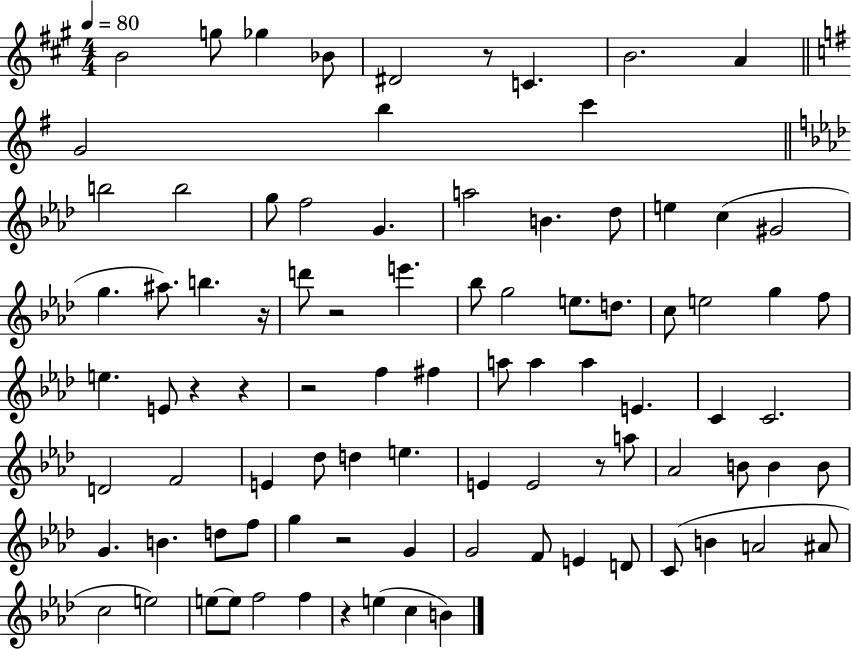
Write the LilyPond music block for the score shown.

{
  \clef treble
  \numericTimeSignature
  \time 4/4
  \key a \major
  \tempo 4 = 80
  b'2 g''8 ges''4 bes'8 | dis'2 r8 c'4. | b'2. a'4 | \bar "||" \break \key g \major g'2 b''4 c'''4 | \bar "||" \break \key aes \major b''2 b''2 | g''8 f''2 g'4. | a''2 b'4. des''8 | e''4 c''4( gis'2 | \break g''4. ais''8.) b''4. r16 | d'''8 r2 e'''4. | bes''8 g''2 e''8. d''8. | c''8 e''2 g''4 f''8 | \break e''4. e'8 r4 r4 | r2 f''4 fis''4 | a''8 a''4 a''4 e'4. | c'4 c'2. | \break d'2 f'2 | e'4 des''8 d''4 e''4. | e'4 e'2 r8 a''8 | aes'2 b'8 b'4 b'8 | \break g'4. b'4. d''8 f''8 | g''4 r2 g'4 | g'2 f'8 e'4 d'8 | c'8( b'4 a'2 ais'8 | \break c''2 e''2) | e''8~ e''8 f''2 f''4 | r4 e''4( c''4 b'4) | \bar "|."
}